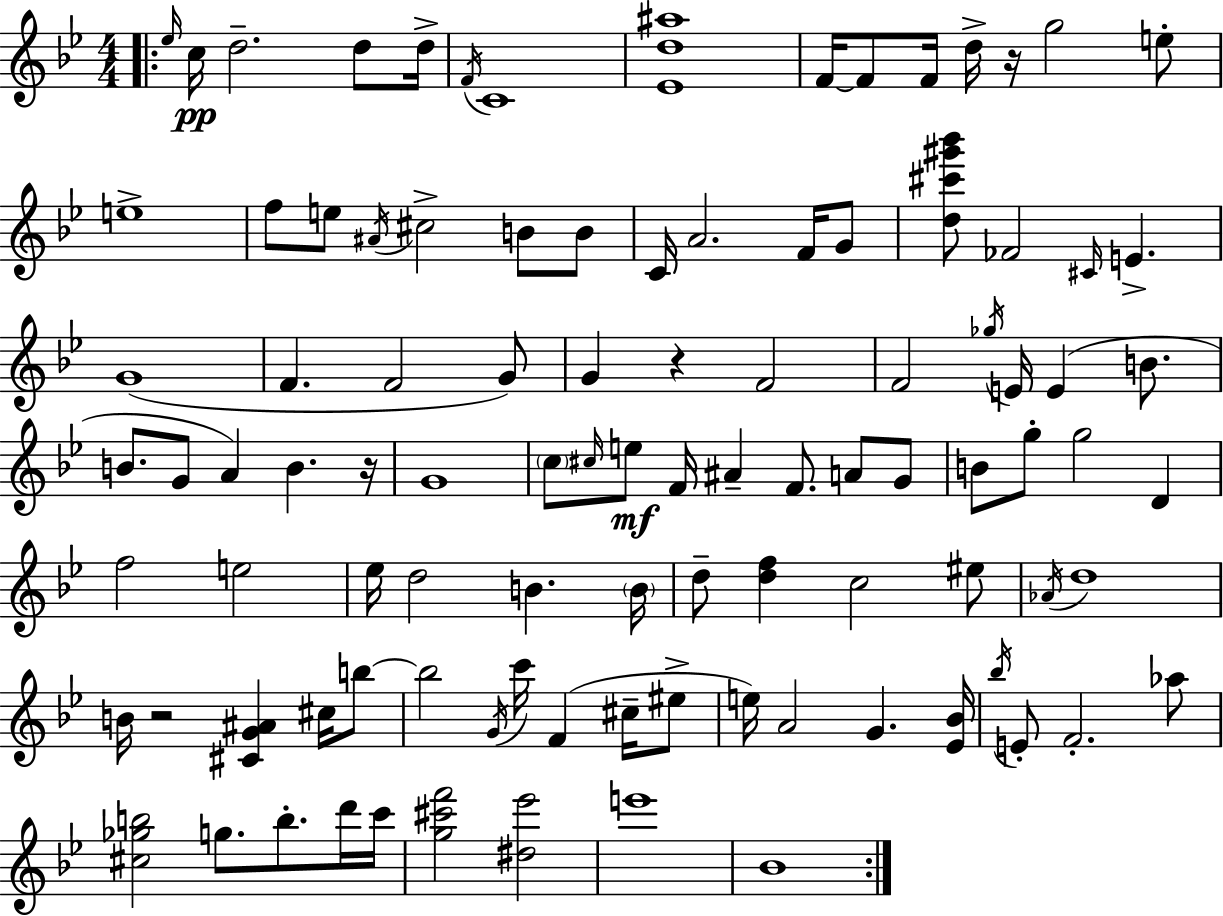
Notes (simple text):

{Eb5/s} C5/s D5/h. D5/e D5/s {F4/s} C4/w [Eb4,D5,A#5]/w F4/s F4/e F4/s D5/s R/s G5/h E5/e E5/w F5/e E5/e {A#4/s} C#5/h B4/e B4/e C4/s A4/h. F4/s G4/e [D5,C#6,G#6,Bb6]/e Fb4/h {C#4/s} E4/q. G4/w F4/q. F4/h G4/e G4/q R/q F4/h F4/h {Gb5/s} E4/s E4/q B4/e. B4/e. G4/e A4/q B4/q. R/s G4/w C5/e {C#5/s} E5/e F4/s A#4/q F4/e. A4/e G4/e B4/e G5/e G5/h D4/q F5/h E5/h Eb5/s D5/h B4/q. B4/s D5/e [D5,F5]/q C5/h E#5/e {Ab4/s} D5/w B4/s R/h [C#4,G4,A#4]/q C#5/s B5/e B5/h {G4/s} C6/s F4/q C#5/s E#5/e E5/s A4/h G4/q. [Eb4,Bb4]/s {Bb5/s} E4/e F4/h. Ab5/e [C#5,Gb5,B5]/h G5/e. B5/e. D6/s C6/s [G5,C#6,F6]/h [D#5,Eb6]/h E6/w Bb4/w